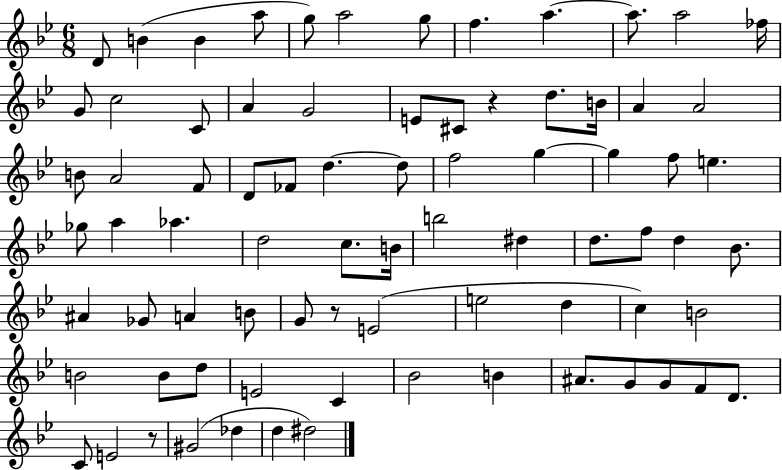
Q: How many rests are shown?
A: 3